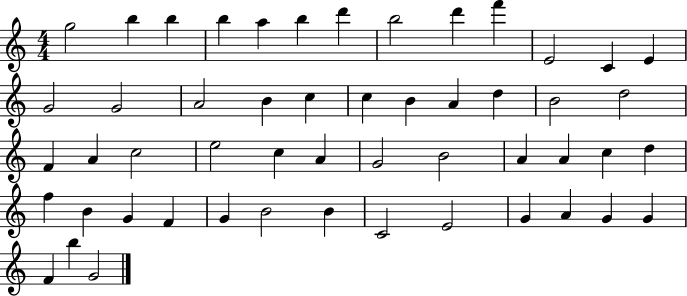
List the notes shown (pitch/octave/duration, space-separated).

G5/h B5/q B5/q B5/q A5/q B5/q D6/q B5/h D6/q F6/q E4/h C4/q E4/q G4/h G4/h A4/h B4/q C5/q C5/q B4/q A4/q D5/q B4/h D5/h F4/q A4/q C5/h E5/h C5/q A4/q G4/h B4/h A4/q A4/q C5/q D5/q F5/q B4/q G4/q F4/q G4/q B4/h B4/q C4/h E4/h G4/q A4/q G4/q G4/q F4/q B5/q G4/h